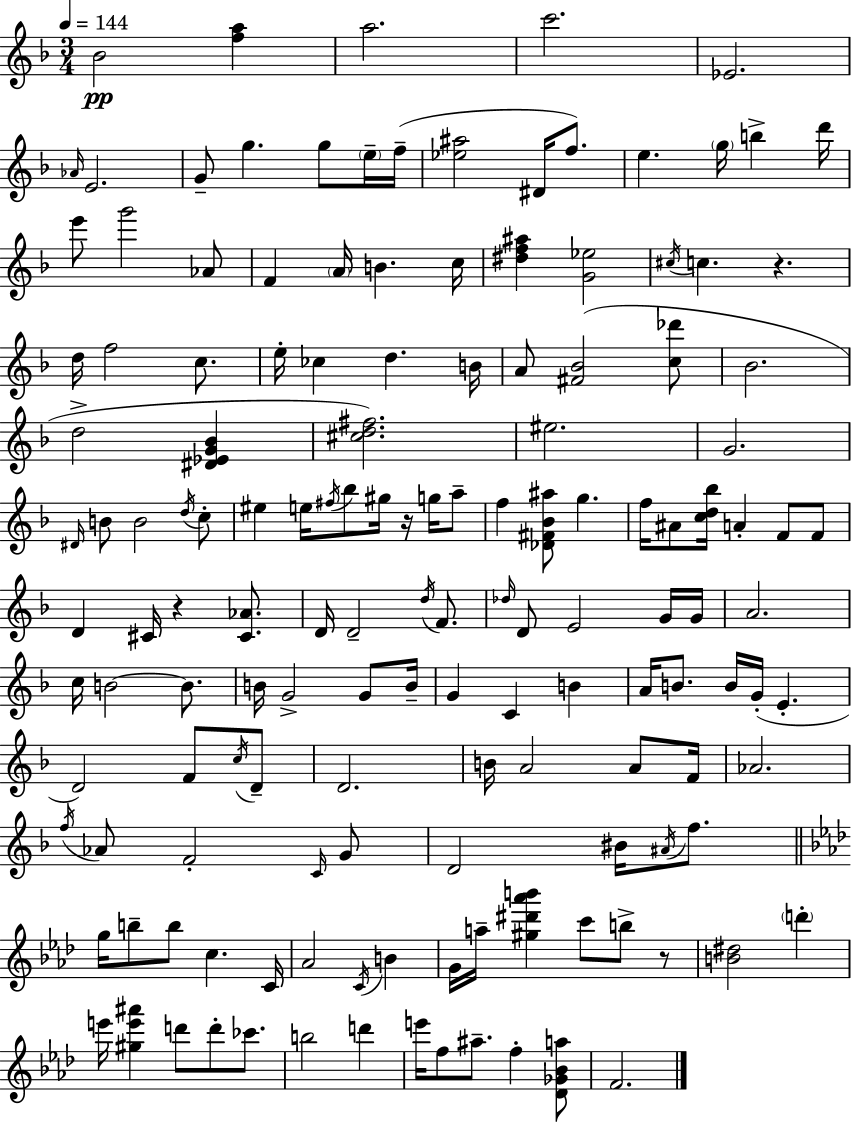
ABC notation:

X:1
T:
M:3/4
L:1/8
Q:1/4=144
K:F
!pp!B4 [fa]2 | a6 | c'6 | _E6 |
{_A/2} E6 | !tenuto!G g3 g !tenuto!e/2 (!tenuto!f/2 | [_e^a]4 ^D/2 f3/2) | e3 g/2 !accent!=b2 d'/2 |
e' g'4 _A | F2 A/2 =B3 c/2 | [^df^a]2 [G_e]4 | {/^c/2} =c3 z3 |
d/2 f4 c3/2 | .e/2 _c2 d3 =B/2 | A ([^FB]4 [c_d'] | B6 |
!accent!d4 [^D_EGB]2 | [^cd^f]6) | ^e6 | G6 |
{^D/2} =B =B4 {/=d/2} .c | ^e2 =e/2 {/^f/2} b ^g/2 z/2 =g/2 !tenuto!a | f2 [_D^FB^a] g3 | f/2 ^A [cdb]/2 .=A2 F F |
D2 ^C/2 z2 [^C_A]3/2 | D/2 !tenuto!D4 {/d/2} F3/2 | {_d/2} =D E4 G/2 G/2 | A6 |
c/2 =B4- =B3/2 | =B/2 !accent!G4 G !tenuto!=B/2 | G2 C2 =B2 | A/2 =B3/2 =B/2 (.G/2 .E3 |
D4) F {/c/2} !tenuto!D | D6 | =B/2 A4 A F/2 | _A6 |
{/f/2} _A .F4 {C/2} G | D4 ^B/2 {/^A/2} f3/2 ||
K:Fm
g/2 !tenuto!=b =b c3 C/2 | A4 {/C/2} =B2 | G/2 !tenuto!=a/2 [^g^d'_a'=b']2 c' !accent!=b z | [=B^d]4 .=d'2 |
=e'/2 [^g=e'^a']2 =d' .=d' _c'3/2 | =b4 =d'2 | =e'/2 f !tenuto!^a3/2 .f2 [D_GB=a] | F6 |]